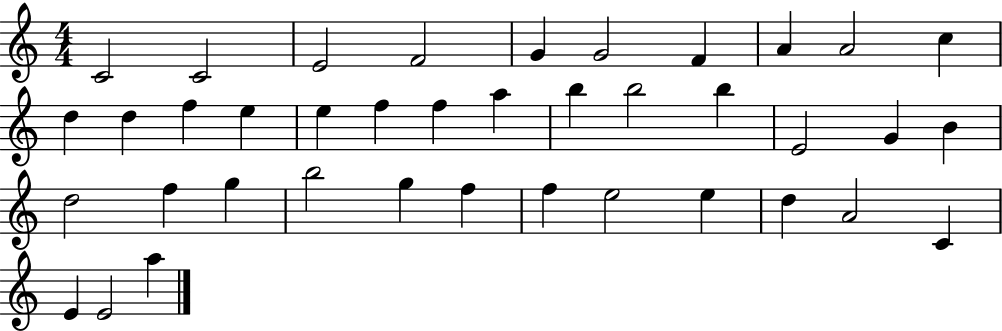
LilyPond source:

{
  \clef treble
  \numericTimeSignature
  \time 4/4
  \key c \major
  c'2 c'2 | e'2 f'2 | g'4 g'2 f'4 | a'4 a'2 c''4 | \break d''4 d''4 f''4 e''4 | e''4 f''4 f''4 a''4 | b''4 b''2 b''4 | e'2 g'4 b'4 | \break d''2 f''4 g''4 | b''2 g''4 f''4 | f''4 e''2 e''4 | d''4 a'2 c'4 | \break e'4 e'2 a''4 | \bar "|."
}